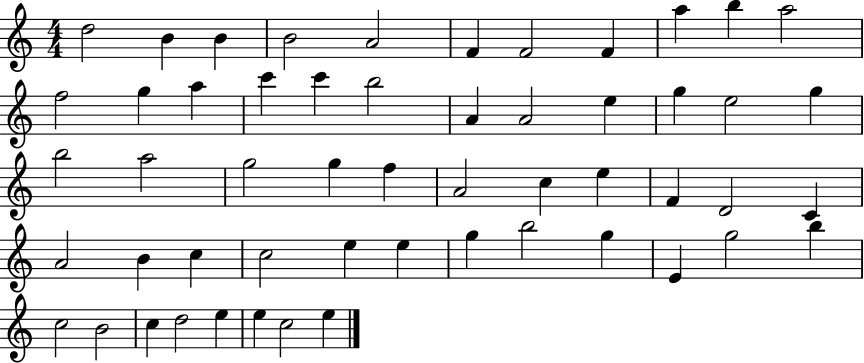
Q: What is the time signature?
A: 4/4